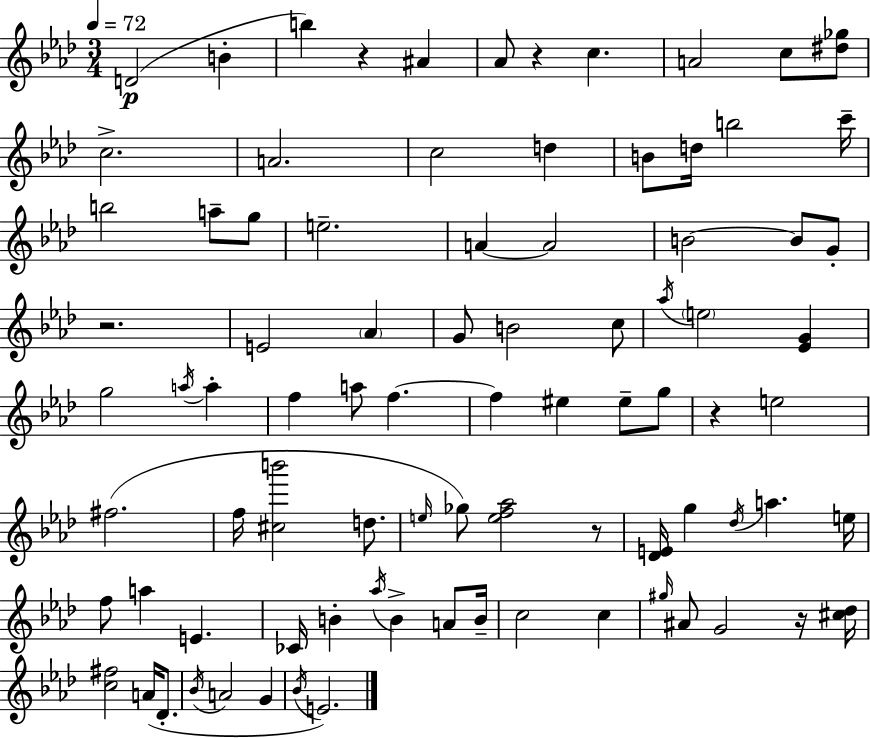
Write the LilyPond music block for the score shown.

{
  \clef treble
  \numericTimeSignature
  \time 3/4
  \key aes \major
  \tempo 4 = 72
  d'2(\p b'4-. | b''4) r4 ais'4 | aes'8 r4 c''4. | a'2 c''8 <dis'' ges''>8 | \break c''2.-> | a'2. | c''2 d''4 | b'8 d''16 b''2 c'''16-- | \break b''2 a''8-- g''8 | e''2.-- | a'4~ a'2 | b'2~ b'8 g'8-. | \break r2. | e'2 \parenthesize aes'4 | g'8 b'2 c''8 | \acciaccatura { aes''16 } \parenthesize e''2 <ees' g'>4 | \break g''2 \acciaccatura { a''16 } a''4-. | f''4 a''8 f''4.~ | f''4 eis''4 eis''8-- g''8 | r4 e''2 | \break fis''2.( | f''16 <cis'' b'''>2 d''8. | \grace { e''16 }) ges''8 <e'' f'' aes''>2 r8 | <des' e'>16 g''4 \acciaccatura { des''16 } a''4. e''16 | \break f''8 a''4 e'4. | ces'16 b'4-. \acciaccatura { aes''16 } b'4-> a'8 b'16-- | c''2 c''4 | \grace { gis''16 } ais'8 g'2 r16 <cis'' des''>16 | \break <c'' fis''>2 a'16( des'8.-. | \acciaccatura { bes'16 } a'2 g'4 | \acciaccatura { bes'16 }) e'2. | \bar "|."
}